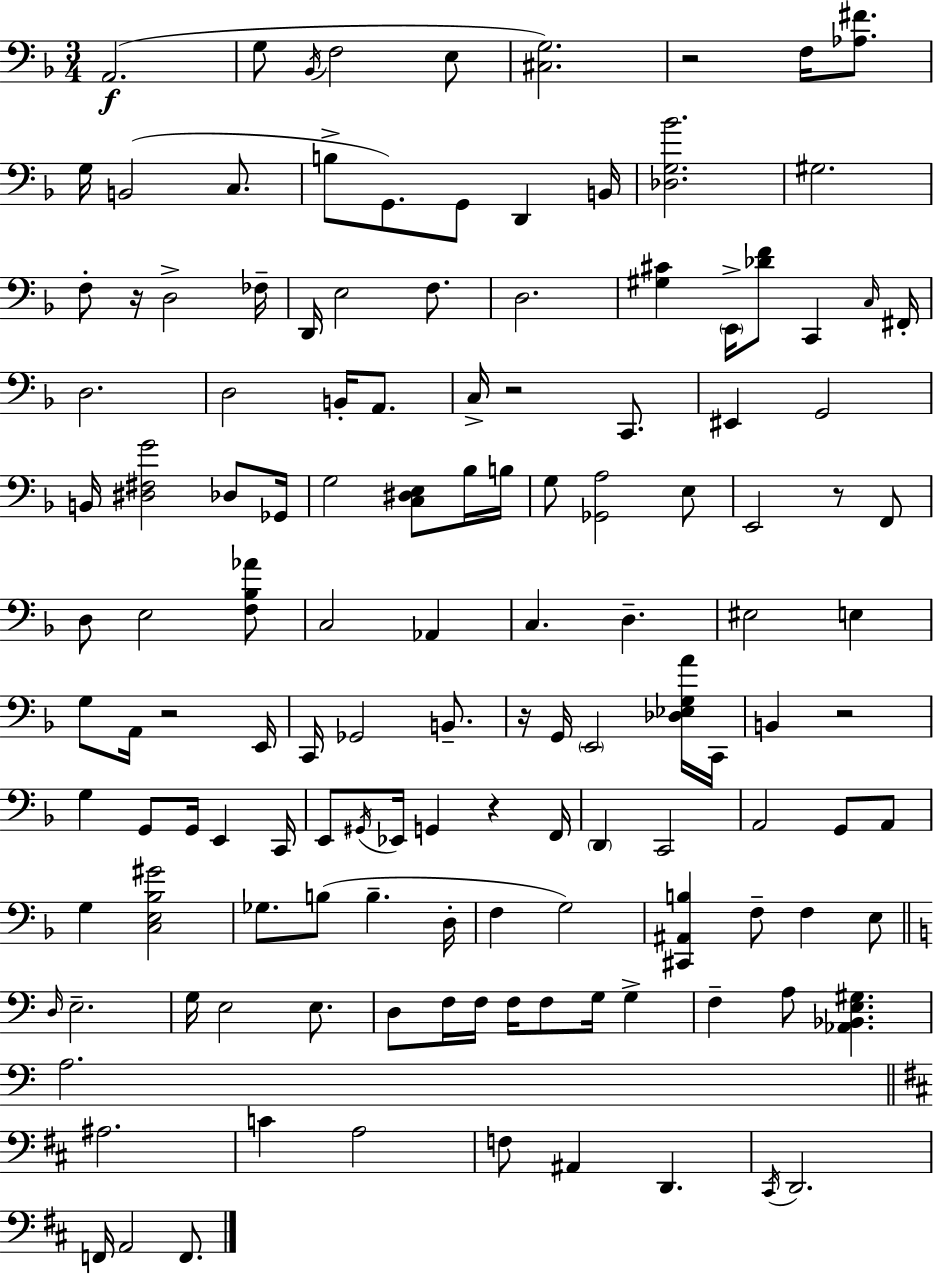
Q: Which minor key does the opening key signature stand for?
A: D minor